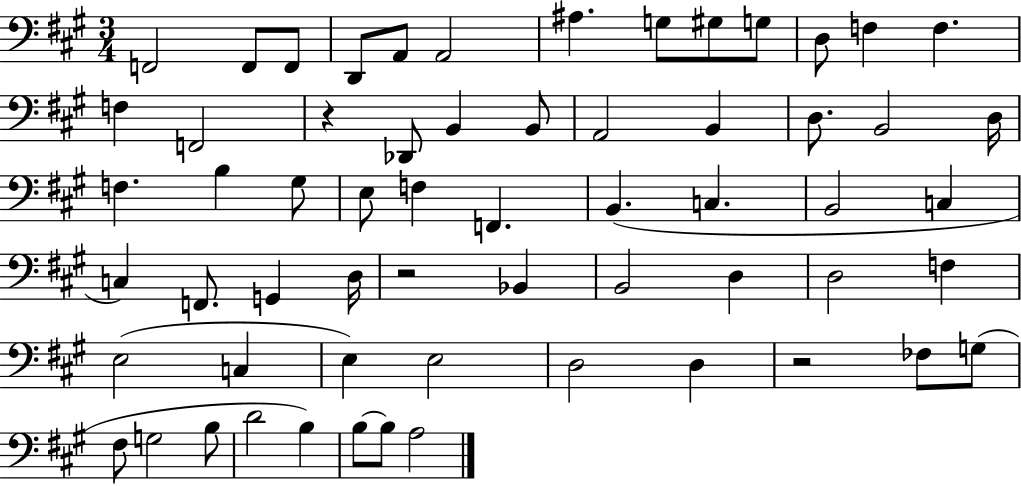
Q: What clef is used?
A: bass